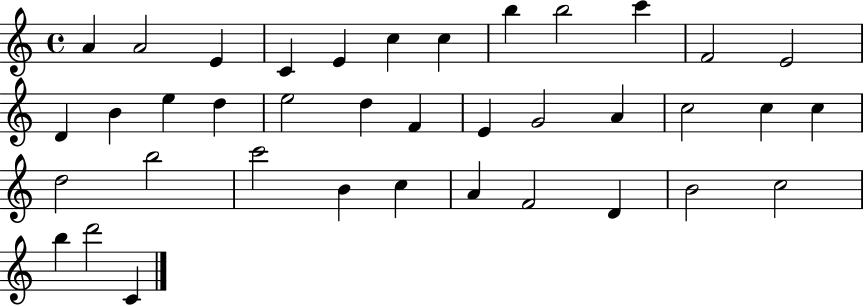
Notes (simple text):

A4/q A4/h E4/q C4/q E4/q C5/q C5/q B5/q B5/h C6/q F4/h E4/h D4/q B4/q E5/q D5/q E5/h D5/q F4/q E4/q G4/h A4/q C5/h C5/q C5/q D5/h B5/h C6/h B4/q C5/q A4/q F4/h D4/q B4/h C5/h B5/q D6/h C4/q